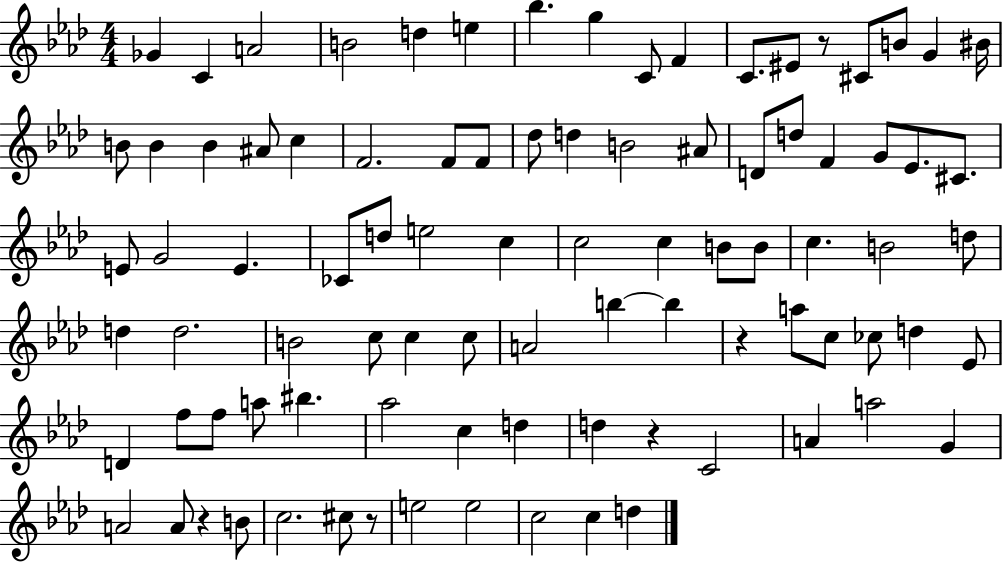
{
  \clef treble
  \numericTimeSignature
  \time 4/4
  \key aes \major
  ges'4 c'4 a'2 | b'2 d''4 e''4 | bes''4. g''4 c'8 f'4 | c'8. eis'8 r8 cis'8 b'8 g'4 bis'16 | \break b'8 b'4 b'4 ais'8 c''4 | f'2. f'8 f'8 | des''8 d''4 b'2 ais'8 | d'8 d''8 f'4 g'8 ees'8. cis'8. | \break e'8 g'2 e'4. | ces'8 d''8 e''2 c''4 | c''2 c''4 b'8 b'8 | c''4. b'2 d''8 | \break d''4 d''2. | b'2 c''8 c''4 c''8 | a'2 b''4~ b''4 | r4 a''8 c''8 ces''8 d''4 ees'8 | \break d'4 f''8 f''8 a''8 bis''4. | aes''2 c''4 d''4 | d''4 r4 c'2 | a'4 a''2 g'4 | \break a'2 a'8 r4 b'8 | c''2. cis''8 r8 | e''2 e''2 | c''2 c''4 d''4 | \break \bar "|."
}